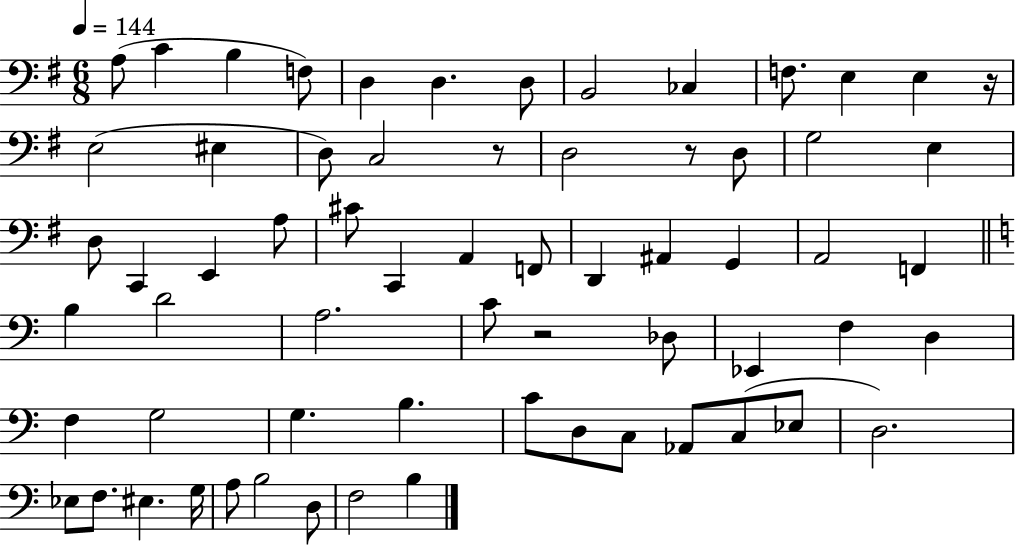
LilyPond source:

{
  \clef bass
  \numericTimeSignature
  \time 6/8
  \key g \major
  \tempo 4 = 144
  a8( c'4 b4 f8) | d4 d4. d8 | b,2 ces4 | f8. e4 e4 r16 | \break e2( eis4 | d8) c2 r8 | d2 r8 d8 | g2 e4 | \break d8 c,4 e,4 a8 | cis'8 c,4 a,4 f,8 | d,4 ais,4 g,4 | a,2 f,4 | \break \bar "||" \break \key c \major b4 d'2 | a2. | c'8 r2 des8 | ees,4 f4 d4 | \break f4 g2 | g4. b4. | c'8 d8 c8 aes,8 c8( ees8 | d2.) | \break ees8 f8. eis4. g16 | a8 b2 d8 | f2 b4 | \bar "|."
}